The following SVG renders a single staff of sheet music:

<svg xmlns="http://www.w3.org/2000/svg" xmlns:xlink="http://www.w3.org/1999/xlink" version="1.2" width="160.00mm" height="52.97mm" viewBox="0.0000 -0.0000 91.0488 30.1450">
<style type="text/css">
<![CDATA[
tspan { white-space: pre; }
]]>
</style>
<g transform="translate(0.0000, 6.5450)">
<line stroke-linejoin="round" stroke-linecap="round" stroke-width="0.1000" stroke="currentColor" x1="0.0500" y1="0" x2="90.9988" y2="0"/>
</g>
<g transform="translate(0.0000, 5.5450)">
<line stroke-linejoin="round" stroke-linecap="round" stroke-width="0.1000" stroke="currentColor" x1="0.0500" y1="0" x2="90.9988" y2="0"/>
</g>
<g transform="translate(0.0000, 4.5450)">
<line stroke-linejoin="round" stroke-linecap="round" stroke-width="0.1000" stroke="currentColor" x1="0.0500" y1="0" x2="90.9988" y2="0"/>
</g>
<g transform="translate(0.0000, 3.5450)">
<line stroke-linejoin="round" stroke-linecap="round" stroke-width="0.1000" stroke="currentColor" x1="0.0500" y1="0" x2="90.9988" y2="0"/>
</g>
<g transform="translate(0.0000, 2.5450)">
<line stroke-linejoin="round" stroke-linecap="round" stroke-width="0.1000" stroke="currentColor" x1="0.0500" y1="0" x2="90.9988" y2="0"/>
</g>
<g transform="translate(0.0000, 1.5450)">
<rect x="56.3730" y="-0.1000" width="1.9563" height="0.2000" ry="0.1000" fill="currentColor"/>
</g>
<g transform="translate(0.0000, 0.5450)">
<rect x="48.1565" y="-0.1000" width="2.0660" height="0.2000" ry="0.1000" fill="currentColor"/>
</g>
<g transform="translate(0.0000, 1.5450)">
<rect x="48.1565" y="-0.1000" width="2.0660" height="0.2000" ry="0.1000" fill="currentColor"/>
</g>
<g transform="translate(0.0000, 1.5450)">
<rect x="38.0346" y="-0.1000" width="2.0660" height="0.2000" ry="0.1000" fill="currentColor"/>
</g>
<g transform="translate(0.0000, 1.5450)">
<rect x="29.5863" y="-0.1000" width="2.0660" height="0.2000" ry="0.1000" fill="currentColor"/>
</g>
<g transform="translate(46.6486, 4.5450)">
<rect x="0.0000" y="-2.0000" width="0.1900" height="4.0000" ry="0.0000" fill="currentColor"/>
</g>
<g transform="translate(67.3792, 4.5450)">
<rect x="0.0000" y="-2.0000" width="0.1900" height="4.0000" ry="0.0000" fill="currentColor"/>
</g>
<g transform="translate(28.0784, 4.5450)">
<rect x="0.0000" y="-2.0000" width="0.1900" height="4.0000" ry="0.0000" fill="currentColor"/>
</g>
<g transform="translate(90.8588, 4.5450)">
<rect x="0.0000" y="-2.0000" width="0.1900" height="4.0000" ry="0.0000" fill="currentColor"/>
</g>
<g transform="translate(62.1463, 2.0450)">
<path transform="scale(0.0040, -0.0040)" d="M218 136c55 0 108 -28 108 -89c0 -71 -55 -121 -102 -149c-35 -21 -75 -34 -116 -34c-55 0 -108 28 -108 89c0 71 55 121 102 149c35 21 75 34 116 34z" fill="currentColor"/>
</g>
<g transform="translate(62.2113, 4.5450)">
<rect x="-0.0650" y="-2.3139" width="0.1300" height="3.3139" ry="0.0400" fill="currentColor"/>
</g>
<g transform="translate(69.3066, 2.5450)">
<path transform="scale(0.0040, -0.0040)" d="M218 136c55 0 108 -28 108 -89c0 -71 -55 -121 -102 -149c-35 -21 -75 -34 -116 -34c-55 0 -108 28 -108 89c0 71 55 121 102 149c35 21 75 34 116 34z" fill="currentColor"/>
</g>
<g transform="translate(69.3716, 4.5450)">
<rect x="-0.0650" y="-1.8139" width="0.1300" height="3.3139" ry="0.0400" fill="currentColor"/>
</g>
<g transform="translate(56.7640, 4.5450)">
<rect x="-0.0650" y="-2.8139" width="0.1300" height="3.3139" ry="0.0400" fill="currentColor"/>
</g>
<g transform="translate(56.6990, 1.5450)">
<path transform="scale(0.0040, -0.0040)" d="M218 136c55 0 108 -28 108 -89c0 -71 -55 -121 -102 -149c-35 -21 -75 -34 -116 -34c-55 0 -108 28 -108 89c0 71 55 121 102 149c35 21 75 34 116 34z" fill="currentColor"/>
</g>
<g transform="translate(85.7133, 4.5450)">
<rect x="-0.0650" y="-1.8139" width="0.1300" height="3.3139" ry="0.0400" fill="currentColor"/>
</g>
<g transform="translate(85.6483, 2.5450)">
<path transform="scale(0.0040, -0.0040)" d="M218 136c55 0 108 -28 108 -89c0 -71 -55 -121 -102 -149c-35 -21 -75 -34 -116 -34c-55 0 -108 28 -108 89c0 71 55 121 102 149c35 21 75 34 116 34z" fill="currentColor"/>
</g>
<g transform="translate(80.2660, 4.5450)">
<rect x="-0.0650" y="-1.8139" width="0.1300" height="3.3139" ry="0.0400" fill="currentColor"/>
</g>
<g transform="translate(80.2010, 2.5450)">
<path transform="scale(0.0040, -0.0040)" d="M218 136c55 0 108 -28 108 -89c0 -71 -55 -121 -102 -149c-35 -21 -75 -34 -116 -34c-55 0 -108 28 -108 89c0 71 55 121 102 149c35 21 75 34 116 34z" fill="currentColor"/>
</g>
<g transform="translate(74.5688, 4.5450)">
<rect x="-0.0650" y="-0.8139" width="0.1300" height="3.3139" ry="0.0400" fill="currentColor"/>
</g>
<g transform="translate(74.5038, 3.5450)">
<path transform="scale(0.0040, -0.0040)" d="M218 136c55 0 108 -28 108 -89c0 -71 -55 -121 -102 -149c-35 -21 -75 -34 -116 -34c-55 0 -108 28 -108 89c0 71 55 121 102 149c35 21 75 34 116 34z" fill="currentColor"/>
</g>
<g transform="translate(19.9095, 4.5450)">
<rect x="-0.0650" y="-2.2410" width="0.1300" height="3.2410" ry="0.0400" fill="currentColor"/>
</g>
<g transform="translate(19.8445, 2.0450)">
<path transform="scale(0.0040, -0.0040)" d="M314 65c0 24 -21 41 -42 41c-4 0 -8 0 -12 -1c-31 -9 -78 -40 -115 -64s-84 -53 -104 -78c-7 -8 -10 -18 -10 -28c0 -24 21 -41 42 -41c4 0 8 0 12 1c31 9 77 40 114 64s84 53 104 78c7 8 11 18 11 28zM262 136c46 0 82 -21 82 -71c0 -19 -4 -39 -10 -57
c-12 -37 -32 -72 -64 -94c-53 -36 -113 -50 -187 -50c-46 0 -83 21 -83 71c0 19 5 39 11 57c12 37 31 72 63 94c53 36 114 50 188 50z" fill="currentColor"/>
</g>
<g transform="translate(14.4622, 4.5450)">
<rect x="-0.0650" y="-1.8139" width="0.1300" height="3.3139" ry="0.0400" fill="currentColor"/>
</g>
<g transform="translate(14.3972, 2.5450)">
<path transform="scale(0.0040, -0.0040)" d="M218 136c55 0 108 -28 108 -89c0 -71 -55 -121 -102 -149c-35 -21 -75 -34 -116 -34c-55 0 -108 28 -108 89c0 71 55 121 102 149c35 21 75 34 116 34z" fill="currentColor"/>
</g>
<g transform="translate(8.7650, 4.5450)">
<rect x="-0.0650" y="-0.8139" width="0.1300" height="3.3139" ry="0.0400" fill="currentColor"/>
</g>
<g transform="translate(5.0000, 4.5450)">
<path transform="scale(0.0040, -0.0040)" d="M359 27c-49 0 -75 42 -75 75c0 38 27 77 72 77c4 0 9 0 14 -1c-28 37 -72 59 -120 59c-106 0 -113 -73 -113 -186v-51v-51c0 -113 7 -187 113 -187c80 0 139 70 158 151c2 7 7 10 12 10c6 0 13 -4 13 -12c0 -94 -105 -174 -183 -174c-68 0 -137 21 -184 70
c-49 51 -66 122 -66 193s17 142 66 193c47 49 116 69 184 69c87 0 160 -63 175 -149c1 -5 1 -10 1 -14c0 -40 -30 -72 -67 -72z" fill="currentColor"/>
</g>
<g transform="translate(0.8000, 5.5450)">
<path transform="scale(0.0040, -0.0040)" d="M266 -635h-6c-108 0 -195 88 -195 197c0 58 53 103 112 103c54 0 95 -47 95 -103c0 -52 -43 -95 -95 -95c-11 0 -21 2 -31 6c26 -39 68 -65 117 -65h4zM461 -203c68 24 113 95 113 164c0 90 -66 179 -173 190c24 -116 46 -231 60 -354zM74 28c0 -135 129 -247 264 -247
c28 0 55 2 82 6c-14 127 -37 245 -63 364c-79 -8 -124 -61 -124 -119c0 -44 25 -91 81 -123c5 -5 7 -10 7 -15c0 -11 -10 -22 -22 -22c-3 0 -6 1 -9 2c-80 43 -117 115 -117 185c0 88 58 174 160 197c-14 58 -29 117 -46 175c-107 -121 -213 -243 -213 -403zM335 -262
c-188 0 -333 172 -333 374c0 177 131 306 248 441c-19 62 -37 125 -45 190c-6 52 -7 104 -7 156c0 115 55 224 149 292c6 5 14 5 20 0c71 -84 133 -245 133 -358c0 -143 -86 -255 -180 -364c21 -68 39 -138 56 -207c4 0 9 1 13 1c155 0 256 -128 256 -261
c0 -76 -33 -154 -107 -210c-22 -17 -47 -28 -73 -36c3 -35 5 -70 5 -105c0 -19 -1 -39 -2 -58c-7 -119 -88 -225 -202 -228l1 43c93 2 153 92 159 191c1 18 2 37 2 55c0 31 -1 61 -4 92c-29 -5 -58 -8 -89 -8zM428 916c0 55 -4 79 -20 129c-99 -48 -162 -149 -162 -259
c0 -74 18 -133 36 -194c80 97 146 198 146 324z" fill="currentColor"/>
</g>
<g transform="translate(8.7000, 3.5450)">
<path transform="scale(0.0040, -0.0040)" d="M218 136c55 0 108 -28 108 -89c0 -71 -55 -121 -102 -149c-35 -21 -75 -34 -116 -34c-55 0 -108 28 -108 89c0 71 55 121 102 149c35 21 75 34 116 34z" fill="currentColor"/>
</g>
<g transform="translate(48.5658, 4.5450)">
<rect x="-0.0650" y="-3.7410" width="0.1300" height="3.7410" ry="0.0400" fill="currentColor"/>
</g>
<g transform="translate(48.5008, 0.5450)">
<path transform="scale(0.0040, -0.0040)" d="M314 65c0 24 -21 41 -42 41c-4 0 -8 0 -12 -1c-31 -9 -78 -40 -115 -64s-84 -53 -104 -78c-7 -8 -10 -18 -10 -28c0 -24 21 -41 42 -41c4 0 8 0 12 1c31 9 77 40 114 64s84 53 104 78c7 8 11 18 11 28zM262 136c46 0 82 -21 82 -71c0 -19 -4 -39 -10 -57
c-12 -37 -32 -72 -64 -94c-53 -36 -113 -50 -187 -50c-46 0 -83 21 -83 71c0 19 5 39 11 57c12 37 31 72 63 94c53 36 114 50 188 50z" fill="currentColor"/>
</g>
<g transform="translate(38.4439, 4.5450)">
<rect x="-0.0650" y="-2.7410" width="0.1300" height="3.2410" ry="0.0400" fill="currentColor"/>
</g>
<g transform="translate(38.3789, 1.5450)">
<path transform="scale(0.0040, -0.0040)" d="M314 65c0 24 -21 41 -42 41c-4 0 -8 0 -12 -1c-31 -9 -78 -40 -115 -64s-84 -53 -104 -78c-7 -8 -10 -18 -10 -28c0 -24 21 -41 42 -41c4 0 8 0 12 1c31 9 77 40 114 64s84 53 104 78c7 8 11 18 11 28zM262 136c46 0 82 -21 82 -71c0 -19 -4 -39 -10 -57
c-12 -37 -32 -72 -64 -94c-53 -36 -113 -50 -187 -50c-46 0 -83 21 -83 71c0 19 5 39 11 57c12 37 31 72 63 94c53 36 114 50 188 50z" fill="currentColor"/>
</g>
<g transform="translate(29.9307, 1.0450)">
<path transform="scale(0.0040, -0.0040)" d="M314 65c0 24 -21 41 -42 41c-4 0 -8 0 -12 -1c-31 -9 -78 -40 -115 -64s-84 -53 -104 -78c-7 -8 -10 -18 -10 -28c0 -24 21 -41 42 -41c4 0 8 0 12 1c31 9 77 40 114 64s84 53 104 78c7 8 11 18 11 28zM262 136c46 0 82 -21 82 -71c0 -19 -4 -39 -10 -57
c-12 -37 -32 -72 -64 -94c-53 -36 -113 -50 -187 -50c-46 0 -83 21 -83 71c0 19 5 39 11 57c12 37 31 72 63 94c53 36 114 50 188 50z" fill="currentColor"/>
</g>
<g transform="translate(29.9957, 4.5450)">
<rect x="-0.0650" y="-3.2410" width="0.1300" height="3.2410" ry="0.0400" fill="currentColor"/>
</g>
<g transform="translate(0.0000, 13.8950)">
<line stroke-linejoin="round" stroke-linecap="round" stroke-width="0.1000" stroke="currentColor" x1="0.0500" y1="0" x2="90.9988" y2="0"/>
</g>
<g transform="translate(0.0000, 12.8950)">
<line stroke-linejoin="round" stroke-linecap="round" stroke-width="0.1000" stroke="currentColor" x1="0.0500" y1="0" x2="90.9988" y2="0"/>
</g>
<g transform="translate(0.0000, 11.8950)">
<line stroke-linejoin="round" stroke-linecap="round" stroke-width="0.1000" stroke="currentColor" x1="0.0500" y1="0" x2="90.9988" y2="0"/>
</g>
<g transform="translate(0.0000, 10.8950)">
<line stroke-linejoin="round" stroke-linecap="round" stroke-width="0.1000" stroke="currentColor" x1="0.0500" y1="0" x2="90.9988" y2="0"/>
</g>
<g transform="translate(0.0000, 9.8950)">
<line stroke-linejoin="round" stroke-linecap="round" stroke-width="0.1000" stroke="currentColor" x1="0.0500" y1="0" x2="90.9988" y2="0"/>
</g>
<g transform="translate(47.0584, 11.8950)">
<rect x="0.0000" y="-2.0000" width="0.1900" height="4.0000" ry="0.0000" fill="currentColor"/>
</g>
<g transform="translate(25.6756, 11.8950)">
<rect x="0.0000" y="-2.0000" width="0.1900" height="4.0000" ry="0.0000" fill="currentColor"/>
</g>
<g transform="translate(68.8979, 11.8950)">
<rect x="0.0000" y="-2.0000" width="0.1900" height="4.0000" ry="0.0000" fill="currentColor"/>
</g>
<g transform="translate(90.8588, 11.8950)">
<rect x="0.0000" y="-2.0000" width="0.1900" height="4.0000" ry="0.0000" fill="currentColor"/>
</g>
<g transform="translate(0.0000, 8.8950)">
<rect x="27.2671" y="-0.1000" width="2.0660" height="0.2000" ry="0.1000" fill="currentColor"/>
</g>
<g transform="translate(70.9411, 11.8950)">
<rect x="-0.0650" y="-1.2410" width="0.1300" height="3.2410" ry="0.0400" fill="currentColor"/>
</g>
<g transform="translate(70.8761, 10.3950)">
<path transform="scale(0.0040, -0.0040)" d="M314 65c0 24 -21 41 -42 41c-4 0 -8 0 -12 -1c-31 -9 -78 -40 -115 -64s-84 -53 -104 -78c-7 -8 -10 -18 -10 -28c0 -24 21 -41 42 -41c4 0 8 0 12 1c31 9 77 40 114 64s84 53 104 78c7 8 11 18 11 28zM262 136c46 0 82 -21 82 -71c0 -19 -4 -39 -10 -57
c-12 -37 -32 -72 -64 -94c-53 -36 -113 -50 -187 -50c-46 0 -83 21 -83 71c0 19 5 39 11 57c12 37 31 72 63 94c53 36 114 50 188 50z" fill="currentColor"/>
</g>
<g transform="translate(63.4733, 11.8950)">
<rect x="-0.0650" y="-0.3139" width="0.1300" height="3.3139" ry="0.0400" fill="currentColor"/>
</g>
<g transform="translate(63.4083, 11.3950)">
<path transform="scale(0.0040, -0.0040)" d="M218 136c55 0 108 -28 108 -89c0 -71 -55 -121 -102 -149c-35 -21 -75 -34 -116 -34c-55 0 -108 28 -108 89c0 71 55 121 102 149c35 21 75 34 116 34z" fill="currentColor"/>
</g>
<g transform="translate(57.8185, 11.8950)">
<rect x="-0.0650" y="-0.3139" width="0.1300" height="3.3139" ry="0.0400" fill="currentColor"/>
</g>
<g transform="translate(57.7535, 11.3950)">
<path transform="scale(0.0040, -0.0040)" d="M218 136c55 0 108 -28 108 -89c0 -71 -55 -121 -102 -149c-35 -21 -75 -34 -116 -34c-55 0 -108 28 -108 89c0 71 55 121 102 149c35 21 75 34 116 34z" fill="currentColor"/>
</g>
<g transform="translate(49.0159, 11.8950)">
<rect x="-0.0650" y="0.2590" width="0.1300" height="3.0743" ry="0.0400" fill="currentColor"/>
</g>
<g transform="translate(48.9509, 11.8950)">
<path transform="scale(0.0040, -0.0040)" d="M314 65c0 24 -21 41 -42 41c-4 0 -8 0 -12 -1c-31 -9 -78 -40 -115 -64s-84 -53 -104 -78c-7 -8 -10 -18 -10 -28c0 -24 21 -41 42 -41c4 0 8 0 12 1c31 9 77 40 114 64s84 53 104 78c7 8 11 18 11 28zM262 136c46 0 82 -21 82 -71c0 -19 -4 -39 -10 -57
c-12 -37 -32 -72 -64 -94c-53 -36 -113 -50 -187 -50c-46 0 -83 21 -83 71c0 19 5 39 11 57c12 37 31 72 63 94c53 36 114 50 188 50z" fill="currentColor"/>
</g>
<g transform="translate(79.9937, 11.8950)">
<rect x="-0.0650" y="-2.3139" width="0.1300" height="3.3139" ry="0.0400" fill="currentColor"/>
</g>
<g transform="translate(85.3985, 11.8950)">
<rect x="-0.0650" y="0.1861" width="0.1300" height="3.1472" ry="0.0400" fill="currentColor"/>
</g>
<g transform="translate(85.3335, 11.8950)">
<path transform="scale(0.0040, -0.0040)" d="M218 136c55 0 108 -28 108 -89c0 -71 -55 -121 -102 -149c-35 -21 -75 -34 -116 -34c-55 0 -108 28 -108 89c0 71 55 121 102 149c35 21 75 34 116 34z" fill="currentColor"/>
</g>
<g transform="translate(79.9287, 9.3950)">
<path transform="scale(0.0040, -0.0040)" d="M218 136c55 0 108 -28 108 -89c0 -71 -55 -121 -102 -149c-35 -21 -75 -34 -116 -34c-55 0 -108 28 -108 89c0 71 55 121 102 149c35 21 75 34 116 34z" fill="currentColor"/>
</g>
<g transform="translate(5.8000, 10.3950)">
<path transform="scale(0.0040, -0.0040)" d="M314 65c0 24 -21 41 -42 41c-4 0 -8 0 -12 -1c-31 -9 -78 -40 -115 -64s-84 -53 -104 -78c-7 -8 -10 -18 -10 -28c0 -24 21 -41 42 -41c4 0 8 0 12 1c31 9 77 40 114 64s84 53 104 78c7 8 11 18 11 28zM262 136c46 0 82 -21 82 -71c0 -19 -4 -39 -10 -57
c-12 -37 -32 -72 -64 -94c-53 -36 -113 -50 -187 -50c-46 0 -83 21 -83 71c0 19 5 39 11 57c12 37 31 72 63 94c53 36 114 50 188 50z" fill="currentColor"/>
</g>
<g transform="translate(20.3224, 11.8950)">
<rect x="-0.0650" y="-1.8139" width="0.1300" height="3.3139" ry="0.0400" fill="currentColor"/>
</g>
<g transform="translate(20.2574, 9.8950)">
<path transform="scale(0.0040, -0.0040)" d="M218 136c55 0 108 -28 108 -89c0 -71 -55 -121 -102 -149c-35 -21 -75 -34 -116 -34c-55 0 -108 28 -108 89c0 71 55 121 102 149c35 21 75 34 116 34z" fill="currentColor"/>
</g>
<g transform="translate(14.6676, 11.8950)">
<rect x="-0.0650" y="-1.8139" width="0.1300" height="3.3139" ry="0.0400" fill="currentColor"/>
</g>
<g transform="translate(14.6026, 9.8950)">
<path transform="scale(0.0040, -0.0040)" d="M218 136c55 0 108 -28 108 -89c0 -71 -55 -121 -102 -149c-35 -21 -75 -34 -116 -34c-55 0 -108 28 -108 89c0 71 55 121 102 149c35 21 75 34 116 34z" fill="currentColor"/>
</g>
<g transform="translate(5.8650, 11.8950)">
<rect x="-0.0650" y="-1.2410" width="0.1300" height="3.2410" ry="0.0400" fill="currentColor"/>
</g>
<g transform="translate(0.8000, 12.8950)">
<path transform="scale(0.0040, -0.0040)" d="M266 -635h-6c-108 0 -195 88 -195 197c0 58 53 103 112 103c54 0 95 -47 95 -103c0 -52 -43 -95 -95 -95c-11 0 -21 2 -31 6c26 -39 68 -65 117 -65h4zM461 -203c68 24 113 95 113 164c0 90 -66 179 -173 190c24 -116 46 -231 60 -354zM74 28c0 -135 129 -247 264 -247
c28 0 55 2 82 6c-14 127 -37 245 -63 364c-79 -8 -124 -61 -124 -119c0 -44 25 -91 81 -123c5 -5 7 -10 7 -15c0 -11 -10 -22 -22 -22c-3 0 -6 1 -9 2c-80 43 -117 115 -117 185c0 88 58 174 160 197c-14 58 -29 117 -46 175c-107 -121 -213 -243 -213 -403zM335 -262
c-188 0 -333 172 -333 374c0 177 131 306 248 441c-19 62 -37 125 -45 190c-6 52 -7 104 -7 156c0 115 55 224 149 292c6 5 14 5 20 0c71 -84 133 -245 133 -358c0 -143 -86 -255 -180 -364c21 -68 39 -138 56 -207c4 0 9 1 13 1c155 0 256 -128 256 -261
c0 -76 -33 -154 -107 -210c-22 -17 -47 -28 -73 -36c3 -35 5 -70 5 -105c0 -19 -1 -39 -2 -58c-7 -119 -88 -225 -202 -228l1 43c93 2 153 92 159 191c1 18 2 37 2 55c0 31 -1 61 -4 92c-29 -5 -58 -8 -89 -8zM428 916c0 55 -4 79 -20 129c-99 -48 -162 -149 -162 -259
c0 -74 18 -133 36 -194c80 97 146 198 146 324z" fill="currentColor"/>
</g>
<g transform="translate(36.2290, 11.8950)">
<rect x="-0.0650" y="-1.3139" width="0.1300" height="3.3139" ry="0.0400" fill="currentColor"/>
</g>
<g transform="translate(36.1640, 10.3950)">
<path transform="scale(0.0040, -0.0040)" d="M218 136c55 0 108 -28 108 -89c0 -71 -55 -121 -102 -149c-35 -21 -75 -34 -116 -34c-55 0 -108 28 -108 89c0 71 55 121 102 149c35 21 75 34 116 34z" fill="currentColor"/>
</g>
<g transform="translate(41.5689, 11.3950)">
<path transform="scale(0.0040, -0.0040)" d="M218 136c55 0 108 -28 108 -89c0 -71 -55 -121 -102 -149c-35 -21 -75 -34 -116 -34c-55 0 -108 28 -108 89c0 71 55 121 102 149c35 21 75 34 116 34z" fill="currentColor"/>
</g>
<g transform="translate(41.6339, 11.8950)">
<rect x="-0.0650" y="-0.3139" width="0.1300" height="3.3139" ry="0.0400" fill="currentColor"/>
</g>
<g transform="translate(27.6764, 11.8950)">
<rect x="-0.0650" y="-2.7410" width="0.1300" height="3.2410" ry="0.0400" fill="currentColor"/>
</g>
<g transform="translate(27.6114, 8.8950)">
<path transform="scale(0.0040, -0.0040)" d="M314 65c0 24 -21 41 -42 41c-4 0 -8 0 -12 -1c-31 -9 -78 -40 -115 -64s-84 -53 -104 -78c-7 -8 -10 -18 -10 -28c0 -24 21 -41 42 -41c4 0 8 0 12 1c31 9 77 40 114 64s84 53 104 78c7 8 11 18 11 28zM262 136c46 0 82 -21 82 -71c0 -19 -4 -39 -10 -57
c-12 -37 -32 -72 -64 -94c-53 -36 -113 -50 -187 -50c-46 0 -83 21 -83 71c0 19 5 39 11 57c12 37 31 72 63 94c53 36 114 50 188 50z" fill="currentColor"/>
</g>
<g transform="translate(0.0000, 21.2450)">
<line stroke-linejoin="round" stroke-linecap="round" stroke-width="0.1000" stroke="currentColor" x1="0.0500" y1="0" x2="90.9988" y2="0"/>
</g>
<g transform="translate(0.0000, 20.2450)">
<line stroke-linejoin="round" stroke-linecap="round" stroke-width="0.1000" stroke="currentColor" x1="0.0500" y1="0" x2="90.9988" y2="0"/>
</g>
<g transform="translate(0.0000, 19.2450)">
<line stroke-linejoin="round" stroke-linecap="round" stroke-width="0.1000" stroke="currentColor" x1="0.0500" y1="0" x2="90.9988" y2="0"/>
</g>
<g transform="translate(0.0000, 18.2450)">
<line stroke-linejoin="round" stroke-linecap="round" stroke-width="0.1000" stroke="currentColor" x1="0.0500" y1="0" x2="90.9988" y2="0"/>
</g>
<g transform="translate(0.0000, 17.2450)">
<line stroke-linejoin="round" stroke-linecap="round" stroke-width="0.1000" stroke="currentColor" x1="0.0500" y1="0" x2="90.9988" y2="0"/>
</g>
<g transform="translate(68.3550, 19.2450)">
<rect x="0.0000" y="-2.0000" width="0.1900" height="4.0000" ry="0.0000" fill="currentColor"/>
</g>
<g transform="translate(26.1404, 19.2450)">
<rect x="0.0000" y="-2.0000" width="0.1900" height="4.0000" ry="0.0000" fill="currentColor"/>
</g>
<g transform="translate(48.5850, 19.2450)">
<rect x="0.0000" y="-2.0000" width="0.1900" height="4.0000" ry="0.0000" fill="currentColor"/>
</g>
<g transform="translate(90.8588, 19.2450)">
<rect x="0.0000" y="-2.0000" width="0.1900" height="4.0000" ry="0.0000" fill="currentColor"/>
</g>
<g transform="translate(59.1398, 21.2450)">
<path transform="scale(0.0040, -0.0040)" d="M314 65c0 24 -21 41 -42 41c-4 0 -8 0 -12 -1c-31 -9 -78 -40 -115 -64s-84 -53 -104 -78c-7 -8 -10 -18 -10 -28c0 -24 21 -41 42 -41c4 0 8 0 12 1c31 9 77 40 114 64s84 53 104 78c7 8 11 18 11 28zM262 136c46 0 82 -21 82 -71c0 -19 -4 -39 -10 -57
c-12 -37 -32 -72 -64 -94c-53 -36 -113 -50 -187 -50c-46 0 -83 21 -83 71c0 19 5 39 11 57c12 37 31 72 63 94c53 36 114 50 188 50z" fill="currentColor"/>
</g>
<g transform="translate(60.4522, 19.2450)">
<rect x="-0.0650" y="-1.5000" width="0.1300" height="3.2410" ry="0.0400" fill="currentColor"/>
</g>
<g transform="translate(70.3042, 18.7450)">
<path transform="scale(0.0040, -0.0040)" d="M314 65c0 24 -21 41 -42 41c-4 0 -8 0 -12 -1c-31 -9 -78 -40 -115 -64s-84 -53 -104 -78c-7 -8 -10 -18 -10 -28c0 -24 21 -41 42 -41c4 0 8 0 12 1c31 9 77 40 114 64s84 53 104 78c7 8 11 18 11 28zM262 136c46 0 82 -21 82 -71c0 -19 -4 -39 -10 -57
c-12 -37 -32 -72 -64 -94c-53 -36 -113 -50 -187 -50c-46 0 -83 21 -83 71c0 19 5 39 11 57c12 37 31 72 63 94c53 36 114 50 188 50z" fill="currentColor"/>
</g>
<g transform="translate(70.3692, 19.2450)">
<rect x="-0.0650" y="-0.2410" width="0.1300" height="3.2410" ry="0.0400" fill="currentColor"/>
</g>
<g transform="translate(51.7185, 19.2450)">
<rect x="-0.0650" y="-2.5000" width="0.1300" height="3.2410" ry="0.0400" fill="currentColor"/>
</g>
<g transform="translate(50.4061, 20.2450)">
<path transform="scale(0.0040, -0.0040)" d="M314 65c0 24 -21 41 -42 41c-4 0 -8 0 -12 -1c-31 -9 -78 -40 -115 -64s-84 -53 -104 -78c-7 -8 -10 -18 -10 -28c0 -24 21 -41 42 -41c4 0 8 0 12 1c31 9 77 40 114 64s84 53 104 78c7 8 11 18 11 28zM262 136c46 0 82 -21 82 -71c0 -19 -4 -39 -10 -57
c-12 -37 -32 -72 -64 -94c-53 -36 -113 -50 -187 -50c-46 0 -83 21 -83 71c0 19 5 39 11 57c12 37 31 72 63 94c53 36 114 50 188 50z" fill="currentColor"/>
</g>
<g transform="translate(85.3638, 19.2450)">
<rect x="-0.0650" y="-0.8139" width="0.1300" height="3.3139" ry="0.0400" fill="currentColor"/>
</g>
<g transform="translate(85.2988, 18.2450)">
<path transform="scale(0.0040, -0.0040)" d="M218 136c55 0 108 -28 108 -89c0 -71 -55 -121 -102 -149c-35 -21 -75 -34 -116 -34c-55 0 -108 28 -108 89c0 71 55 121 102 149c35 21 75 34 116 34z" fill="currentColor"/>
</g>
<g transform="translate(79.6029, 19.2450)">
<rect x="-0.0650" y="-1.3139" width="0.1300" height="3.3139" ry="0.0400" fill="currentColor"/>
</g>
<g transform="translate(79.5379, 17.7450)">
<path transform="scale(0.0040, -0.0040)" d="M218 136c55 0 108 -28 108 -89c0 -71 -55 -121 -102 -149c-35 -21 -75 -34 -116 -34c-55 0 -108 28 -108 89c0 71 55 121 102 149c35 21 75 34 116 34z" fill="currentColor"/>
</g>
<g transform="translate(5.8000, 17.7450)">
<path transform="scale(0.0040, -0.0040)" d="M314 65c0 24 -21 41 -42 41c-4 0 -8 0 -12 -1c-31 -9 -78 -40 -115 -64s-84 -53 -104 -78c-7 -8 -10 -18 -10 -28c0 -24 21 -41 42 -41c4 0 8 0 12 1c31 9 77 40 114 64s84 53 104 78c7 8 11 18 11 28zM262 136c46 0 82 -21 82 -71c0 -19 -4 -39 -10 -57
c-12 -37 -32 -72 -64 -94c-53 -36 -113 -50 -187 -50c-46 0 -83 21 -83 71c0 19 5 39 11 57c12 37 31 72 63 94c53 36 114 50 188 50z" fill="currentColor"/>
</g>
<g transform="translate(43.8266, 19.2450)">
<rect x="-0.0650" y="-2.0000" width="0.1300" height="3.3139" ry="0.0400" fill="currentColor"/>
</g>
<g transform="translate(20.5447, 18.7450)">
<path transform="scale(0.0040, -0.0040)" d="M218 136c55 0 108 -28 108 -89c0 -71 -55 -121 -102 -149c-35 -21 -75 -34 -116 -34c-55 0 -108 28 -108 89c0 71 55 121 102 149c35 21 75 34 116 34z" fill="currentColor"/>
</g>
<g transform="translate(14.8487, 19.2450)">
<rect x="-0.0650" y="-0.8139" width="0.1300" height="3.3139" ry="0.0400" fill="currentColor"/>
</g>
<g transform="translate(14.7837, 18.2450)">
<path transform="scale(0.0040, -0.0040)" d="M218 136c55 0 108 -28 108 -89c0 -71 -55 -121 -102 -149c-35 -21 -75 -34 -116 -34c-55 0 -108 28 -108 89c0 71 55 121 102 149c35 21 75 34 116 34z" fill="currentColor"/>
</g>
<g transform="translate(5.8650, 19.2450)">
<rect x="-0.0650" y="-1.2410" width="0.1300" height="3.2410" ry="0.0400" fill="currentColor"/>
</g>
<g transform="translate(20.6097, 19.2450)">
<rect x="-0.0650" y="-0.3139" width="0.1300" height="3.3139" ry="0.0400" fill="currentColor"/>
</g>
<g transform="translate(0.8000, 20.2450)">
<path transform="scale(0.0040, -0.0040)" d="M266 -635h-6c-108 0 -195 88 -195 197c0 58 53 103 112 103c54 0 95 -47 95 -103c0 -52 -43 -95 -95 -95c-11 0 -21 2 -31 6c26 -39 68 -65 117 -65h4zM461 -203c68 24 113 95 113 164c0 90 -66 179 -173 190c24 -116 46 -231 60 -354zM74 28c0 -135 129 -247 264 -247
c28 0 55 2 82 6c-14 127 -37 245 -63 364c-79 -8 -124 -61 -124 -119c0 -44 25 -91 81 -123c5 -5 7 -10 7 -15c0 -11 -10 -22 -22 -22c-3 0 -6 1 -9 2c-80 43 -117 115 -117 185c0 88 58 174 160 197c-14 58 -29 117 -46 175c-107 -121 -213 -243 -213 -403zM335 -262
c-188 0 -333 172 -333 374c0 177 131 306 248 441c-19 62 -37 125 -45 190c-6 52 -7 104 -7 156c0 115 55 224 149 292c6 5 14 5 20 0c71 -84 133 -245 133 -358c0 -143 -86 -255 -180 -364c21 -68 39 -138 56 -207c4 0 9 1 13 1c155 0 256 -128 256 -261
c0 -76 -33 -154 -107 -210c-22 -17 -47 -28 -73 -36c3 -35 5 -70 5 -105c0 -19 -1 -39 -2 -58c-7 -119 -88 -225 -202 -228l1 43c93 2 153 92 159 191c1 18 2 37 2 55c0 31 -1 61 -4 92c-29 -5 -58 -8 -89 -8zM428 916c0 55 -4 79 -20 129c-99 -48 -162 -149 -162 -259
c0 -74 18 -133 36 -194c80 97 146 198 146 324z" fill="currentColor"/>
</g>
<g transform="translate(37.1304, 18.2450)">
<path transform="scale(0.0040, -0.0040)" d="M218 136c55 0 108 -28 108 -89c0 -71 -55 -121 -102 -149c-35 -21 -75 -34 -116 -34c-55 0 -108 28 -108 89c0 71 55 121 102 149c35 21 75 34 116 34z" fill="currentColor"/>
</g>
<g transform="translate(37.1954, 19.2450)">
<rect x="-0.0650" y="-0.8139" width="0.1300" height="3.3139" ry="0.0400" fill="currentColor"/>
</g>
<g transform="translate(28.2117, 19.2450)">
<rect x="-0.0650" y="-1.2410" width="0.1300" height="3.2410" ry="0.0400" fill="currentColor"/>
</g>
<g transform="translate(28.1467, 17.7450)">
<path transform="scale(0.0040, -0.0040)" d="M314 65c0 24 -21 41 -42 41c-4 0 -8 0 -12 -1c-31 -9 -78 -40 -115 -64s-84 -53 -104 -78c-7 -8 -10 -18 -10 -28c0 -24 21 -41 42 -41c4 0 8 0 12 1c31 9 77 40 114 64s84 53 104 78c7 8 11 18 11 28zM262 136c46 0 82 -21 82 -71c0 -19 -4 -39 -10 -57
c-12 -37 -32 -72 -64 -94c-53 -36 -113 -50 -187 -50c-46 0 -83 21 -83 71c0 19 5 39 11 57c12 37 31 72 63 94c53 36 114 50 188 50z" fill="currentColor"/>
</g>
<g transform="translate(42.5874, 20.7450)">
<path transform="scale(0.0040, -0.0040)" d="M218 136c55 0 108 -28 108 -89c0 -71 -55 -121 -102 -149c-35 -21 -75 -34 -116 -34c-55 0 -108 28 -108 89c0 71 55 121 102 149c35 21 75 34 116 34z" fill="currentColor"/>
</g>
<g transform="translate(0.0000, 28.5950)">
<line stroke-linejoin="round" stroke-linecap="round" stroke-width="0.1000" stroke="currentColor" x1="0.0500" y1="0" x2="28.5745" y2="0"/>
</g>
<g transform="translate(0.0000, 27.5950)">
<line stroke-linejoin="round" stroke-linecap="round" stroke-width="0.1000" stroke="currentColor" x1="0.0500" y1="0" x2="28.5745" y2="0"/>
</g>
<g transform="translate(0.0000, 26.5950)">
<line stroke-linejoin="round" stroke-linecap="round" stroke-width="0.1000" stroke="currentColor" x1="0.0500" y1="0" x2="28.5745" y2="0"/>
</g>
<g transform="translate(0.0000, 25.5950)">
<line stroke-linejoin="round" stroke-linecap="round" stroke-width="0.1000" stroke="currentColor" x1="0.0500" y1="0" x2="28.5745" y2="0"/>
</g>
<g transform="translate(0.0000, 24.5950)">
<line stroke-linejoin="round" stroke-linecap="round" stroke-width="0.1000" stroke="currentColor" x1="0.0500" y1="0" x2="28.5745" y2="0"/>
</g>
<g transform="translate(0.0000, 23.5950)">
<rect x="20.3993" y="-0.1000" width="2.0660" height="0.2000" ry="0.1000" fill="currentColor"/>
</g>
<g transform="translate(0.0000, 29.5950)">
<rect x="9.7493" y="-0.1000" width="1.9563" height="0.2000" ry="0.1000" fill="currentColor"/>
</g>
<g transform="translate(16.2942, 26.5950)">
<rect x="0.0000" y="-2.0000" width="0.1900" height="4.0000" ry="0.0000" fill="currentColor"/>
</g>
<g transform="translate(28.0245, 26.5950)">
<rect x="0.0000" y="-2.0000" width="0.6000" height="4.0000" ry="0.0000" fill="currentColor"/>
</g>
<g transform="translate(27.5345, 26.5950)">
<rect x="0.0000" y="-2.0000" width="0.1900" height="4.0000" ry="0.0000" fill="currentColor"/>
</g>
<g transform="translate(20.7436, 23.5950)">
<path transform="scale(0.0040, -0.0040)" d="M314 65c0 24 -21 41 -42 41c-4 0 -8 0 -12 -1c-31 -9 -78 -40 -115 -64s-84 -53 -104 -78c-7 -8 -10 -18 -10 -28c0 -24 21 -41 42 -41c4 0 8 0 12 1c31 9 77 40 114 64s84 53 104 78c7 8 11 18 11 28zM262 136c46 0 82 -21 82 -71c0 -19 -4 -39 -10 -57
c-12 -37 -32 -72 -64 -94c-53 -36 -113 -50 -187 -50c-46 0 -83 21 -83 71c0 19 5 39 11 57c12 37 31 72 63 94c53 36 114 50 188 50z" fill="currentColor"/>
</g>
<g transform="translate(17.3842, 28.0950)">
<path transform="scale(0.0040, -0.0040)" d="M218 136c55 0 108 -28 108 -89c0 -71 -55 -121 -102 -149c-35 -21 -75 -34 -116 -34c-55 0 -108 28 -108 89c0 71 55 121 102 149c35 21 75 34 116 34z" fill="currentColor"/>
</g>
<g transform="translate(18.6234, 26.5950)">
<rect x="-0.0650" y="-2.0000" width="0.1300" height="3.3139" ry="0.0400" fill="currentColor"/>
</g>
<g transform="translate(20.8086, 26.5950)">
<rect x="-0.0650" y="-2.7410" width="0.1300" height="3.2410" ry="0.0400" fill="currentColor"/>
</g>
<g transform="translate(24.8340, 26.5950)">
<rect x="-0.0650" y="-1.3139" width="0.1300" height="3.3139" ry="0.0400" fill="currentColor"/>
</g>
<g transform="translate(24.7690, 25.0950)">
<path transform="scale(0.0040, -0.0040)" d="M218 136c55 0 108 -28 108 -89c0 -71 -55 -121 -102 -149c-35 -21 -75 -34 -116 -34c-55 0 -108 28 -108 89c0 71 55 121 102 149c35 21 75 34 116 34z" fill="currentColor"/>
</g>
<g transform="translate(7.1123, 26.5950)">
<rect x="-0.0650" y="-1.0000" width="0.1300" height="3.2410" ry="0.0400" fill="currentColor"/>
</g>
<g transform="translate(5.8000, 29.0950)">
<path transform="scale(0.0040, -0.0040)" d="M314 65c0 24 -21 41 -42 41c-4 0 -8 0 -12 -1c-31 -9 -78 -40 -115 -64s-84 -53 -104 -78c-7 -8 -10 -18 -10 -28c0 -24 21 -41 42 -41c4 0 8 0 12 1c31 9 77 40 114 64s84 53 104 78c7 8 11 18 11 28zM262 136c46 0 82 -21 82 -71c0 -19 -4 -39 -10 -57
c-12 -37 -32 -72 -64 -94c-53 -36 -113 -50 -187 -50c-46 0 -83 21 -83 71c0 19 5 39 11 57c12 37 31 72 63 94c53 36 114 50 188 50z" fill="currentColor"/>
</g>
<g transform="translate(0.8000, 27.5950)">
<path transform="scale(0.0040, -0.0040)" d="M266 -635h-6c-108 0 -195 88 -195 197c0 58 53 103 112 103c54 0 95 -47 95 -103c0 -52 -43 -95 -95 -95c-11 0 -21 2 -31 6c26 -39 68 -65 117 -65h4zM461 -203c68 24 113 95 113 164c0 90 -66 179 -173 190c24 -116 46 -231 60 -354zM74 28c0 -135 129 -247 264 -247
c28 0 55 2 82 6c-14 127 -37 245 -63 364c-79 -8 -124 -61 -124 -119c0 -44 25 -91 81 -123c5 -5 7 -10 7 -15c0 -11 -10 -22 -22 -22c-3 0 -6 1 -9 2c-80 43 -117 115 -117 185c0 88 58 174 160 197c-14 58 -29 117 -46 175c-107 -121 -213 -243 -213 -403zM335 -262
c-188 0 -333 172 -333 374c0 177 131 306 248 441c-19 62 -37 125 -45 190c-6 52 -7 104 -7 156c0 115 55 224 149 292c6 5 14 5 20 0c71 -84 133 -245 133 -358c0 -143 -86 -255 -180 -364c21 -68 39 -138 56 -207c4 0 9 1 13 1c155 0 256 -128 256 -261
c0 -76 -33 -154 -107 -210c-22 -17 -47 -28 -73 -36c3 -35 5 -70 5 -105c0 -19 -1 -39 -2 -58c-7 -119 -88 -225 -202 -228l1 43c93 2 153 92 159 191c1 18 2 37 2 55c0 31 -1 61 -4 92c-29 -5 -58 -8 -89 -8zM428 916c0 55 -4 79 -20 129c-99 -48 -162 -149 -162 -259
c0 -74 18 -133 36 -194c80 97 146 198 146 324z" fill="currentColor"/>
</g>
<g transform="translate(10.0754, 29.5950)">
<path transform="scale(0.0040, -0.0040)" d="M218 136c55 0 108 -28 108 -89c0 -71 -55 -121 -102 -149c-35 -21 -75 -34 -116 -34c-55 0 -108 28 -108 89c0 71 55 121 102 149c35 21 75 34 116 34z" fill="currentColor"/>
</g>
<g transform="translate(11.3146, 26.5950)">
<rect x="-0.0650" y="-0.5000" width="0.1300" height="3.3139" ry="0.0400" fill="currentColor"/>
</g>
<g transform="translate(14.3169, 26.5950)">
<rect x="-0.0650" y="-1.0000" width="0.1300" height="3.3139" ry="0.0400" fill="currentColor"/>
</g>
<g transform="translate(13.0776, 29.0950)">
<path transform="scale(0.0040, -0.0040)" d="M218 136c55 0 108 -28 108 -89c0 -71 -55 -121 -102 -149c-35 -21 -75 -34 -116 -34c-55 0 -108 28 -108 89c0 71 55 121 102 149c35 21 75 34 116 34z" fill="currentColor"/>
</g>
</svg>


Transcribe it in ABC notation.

X:1
T:
M:C
L:1/8
K:C
d2 f2 g4 | b4 a4 | c'4 a2 g2 | f2 d2 f2 f2 |
e4 f2 f2 | a4 e2 c2 | B4 c2 c2 | e4 g2 B2 |
e4 d2 c2 | e4 d2 F2 | G4 E4 | c4 e2 d2 |
D4 C2 D2 | F2 a4 e2 |]